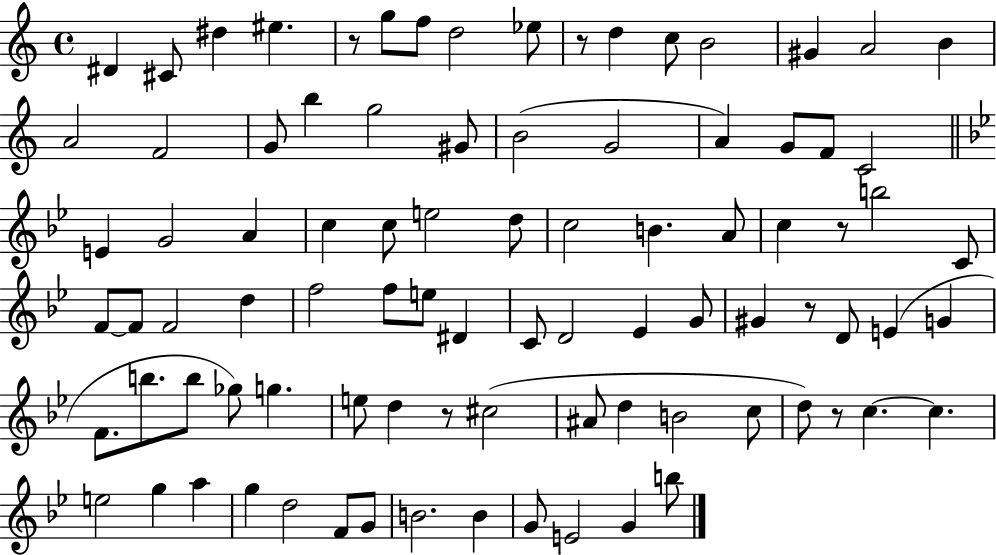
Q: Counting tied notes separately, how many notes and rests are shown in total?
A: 89